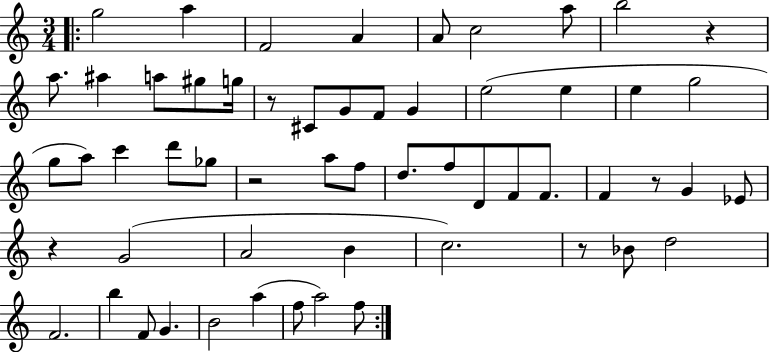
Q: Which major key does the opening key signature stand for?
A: C major